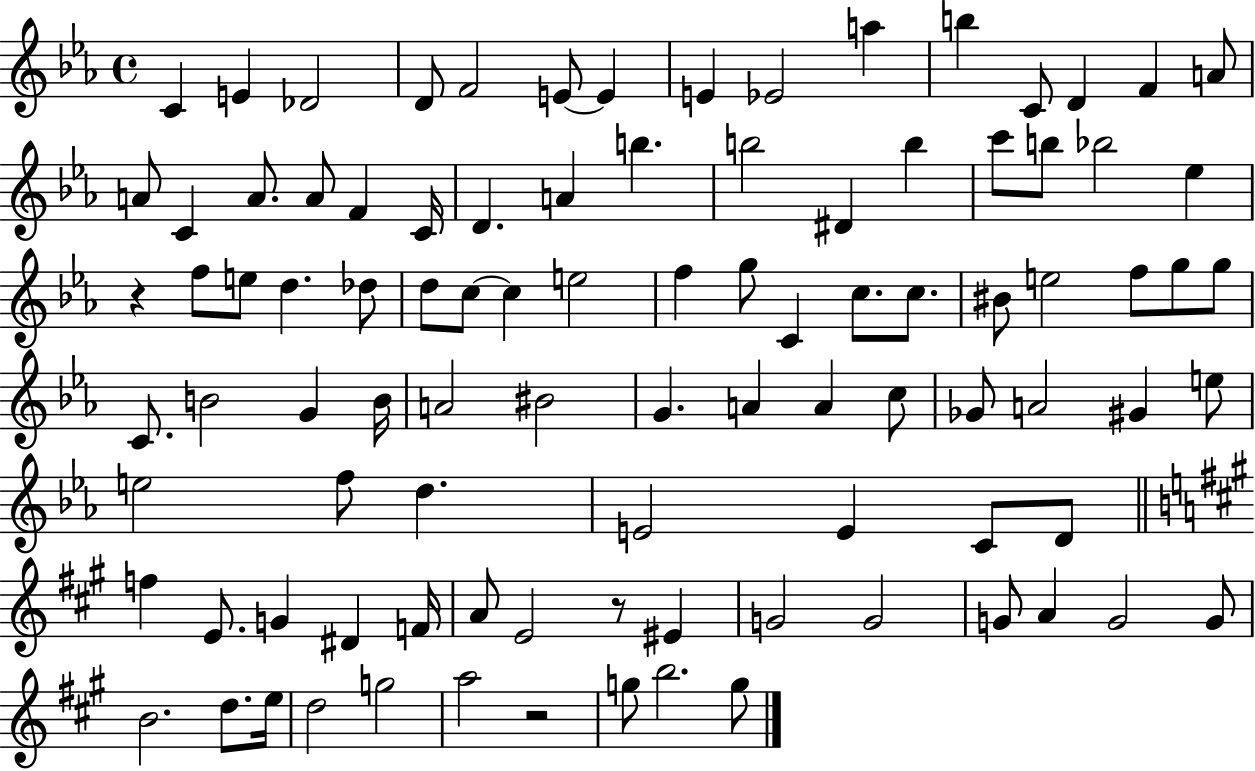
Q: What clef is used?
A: treble